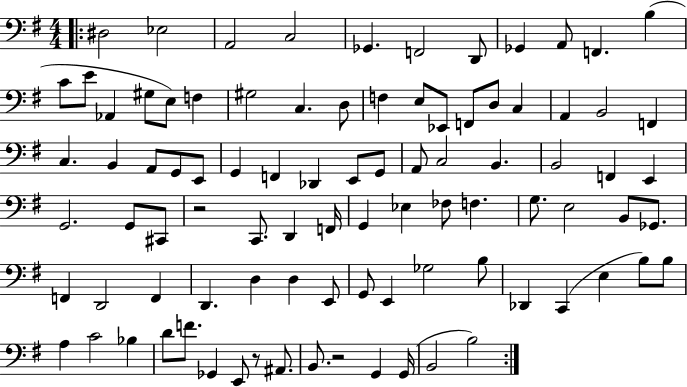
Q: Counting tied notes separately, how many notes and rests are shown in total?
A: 91